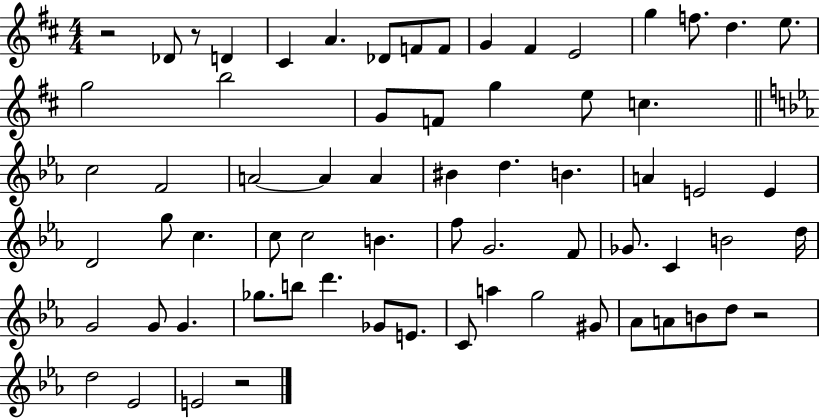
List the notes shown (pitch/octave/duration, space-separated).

R/h Db4/e R/e D4/q C#4/q A4/q. Db4/e F4/e F4/e G4/q F#4/q E4/h G5/q F5/e. D5/q. E5/e. G5/h B5/h G4/e F4/e G5/q E5/e C5/q. C5/h F4/h A4/h A4/q A4/q B#4/q D5/q. B4/q. A4/q E4/h E4/q D4/h G5/e C5/q. C5/e C5/h B4/q. F5/e G4/h. F4/e Gb4/e. C4/q B4/h D5/s G4/h G4/e G4/q. Gb5/e. B5/e D6/q. Gb4/e E4/e. C4/e A5/q G5/h G#4/e Ab4/e A4/e B4/e D5/e R/h D5/h Eb4/h E4/h R/h